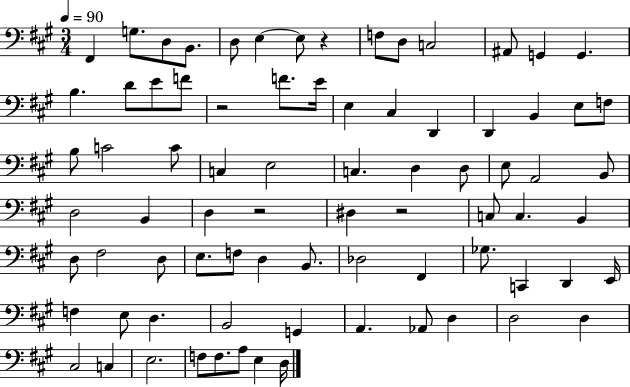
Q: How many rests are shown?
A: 4